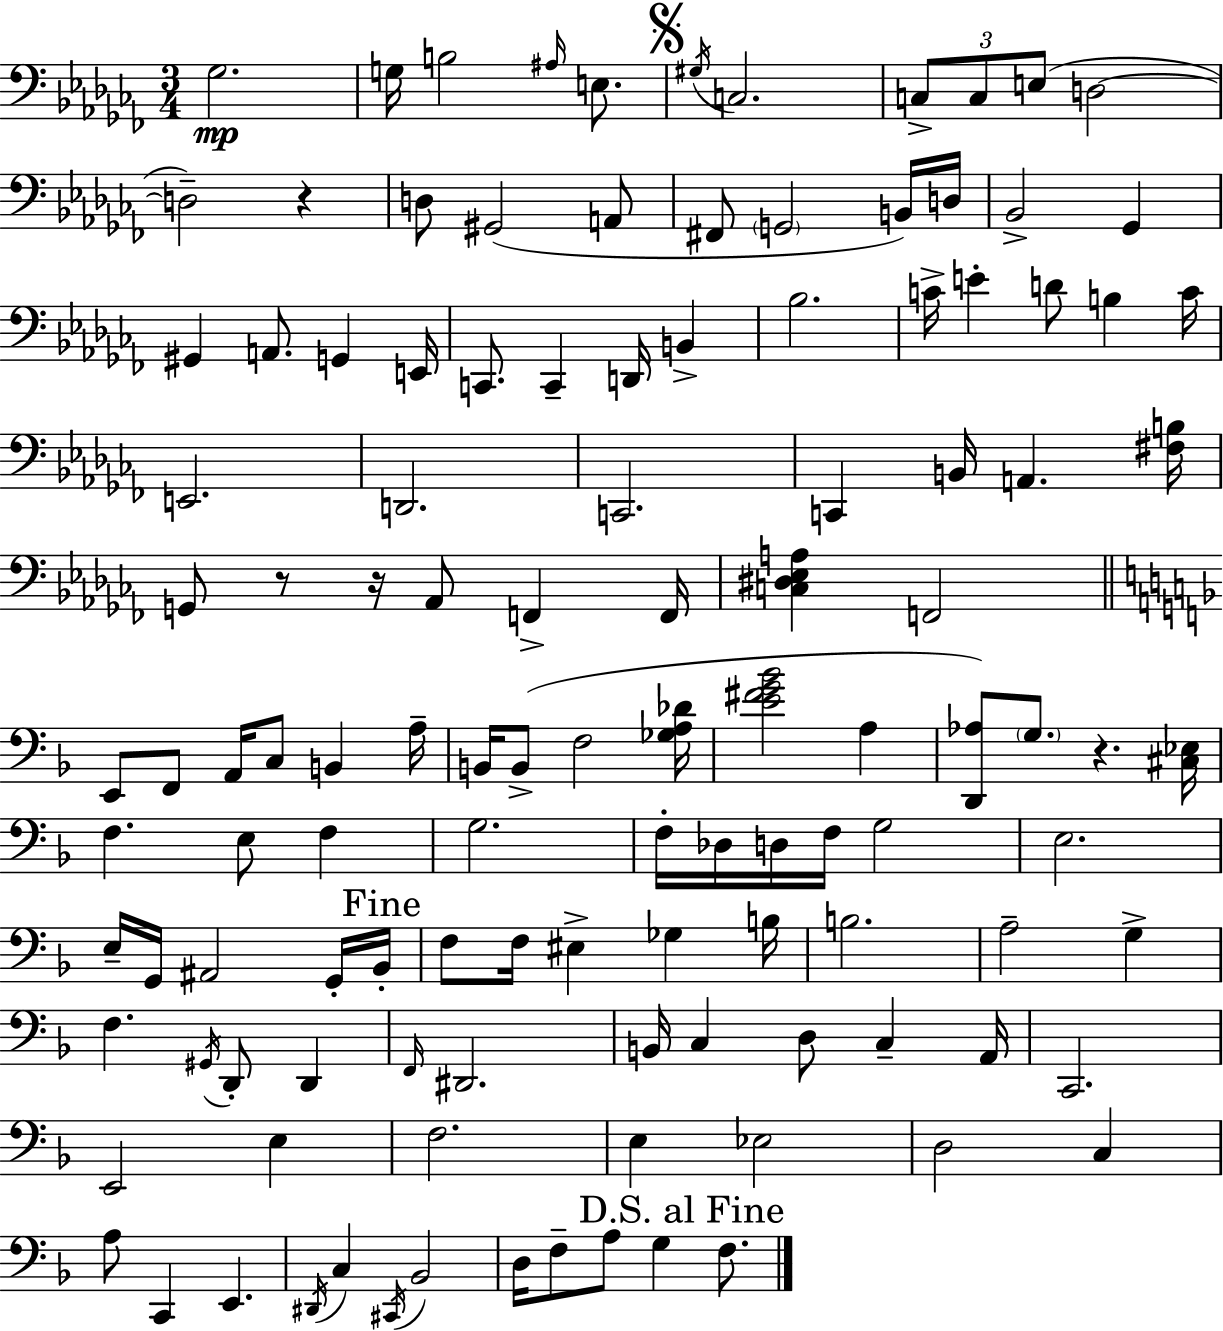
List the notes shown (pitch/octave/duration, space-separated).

Gb3/h. G3/s B3/h {A#3/s} E3/e. {G#3/s} C3/h. 3(C3/e C3/e E3/e) D3/h D3/h R/q D3/e G#2/h A2/e F#2/e G2/h B2/s D3/s Bb2/h Gb2/q G#2/q A2/e. G2/q E2/s C2/e. C2/q D2/s B2/q Bb3/h. C4/s E4/q D4/e B3/q C4/s E2/h. D2/h. C2/h. C2/q B2/s A2/q. [F#3,B3]/s G2/e R/e R/s Ab2/e F2/q F2/s [C3,D#3,Eb3,A3]/q F2/h E2/e F2/e A2/s C3/e B2/q A3/s B2/s B2/e F3/h [Gb3,A3,Db4]/s [E4,F#4,G4,Bb4]/h A3/q [D2,Ab3]/e G3/e. R/q. [C#3,Eb3]/s F3/q. E3/e F3/q G3/h. F3/s Db3/s D3/s F3/s G3/h E3/h. E3/s G2/s A#2/h G2/s Bb2/s F3/e F3/s E#3/q Gb3/q B3/s B3/h. A3/h G3/q F3/q. {G#2/s} D2/e D2/q {F2/s} D#2/h. B2/s C3/q D3/e C3/q A2/s C2/h. E2/h E3/q F3/h. E3/q Eb3/h D3/h C3/q A3/e C2/q E2/q. {D#2/s} C3/q {C#2/s} Bb2/h D3/s F3/e A3/e G3/q F3/e.